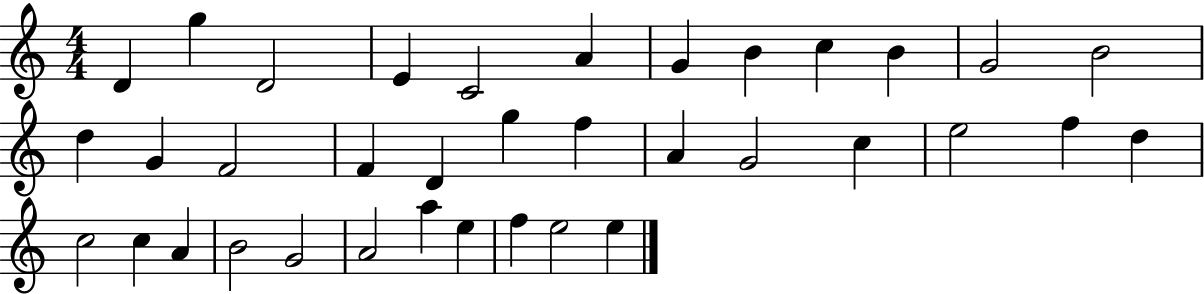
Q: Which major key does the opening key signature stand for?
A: C major